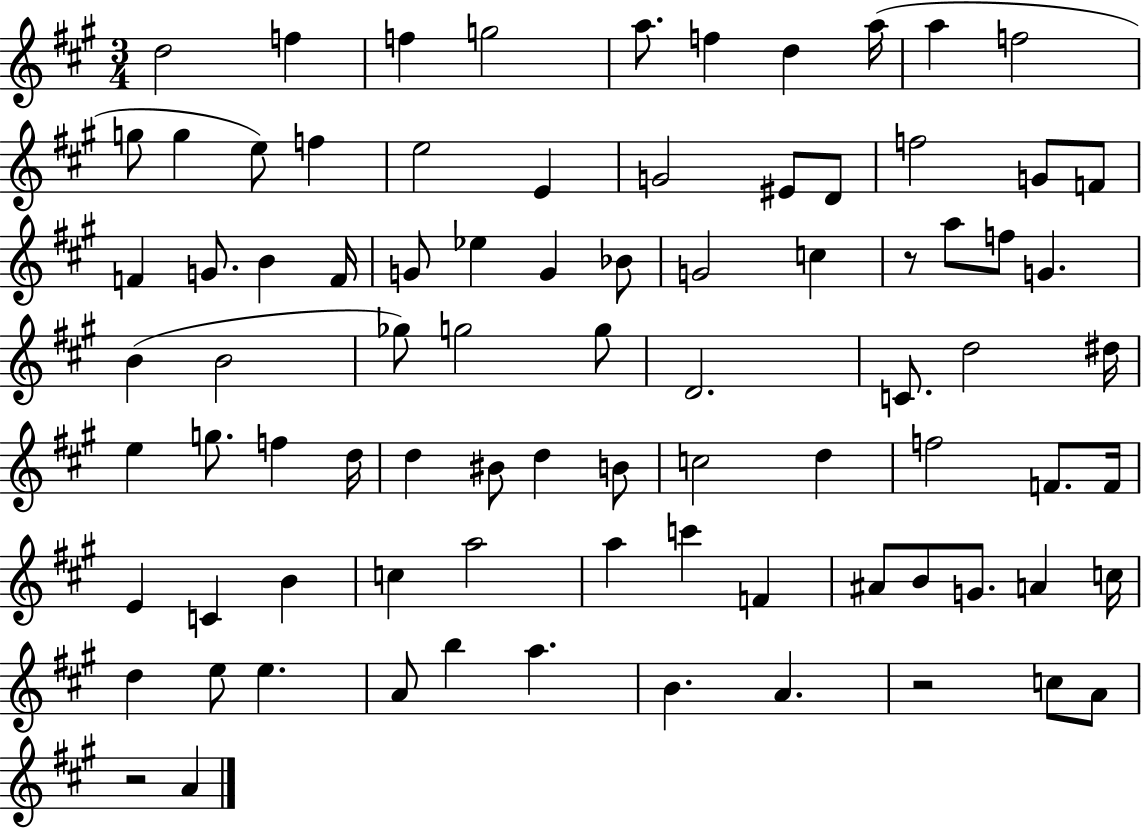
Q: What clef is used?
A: treble